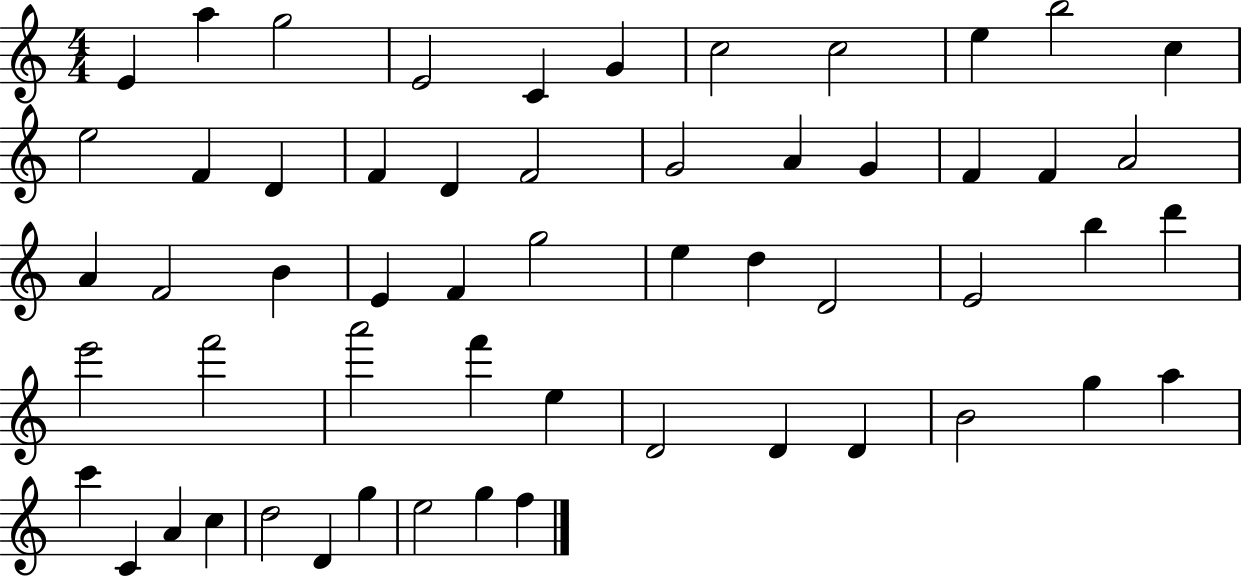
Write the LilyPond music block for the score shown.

{
  \clef treble
  \numericTimeSignature
  \time 4/4
  \key c \major
  e'4 a''4 g''2 | e'2 c'4 g'4 | c''2 c''2 | e''4 b''2 c''4 | \break e''2 f'4 d'4 | f'4 d'4 f'2 | g'2 a'4 g'4 | f'4 f'4 a'2 | \break a'4 f'2 b'4 | e'4 f'4 g''2 | e''4 d''4 d'2 | e'2 b''4 d'''4 | \break e'''2 f'''2 | a'''2 f'''4 e''4 | d'2 d'4 d'4 | b'2 g''4 a''4 | \break c'''4 c'4 a'4 c''4 | d''2 d'4 g''4 | e''2 g''4 f''4 | \bar "|."
}